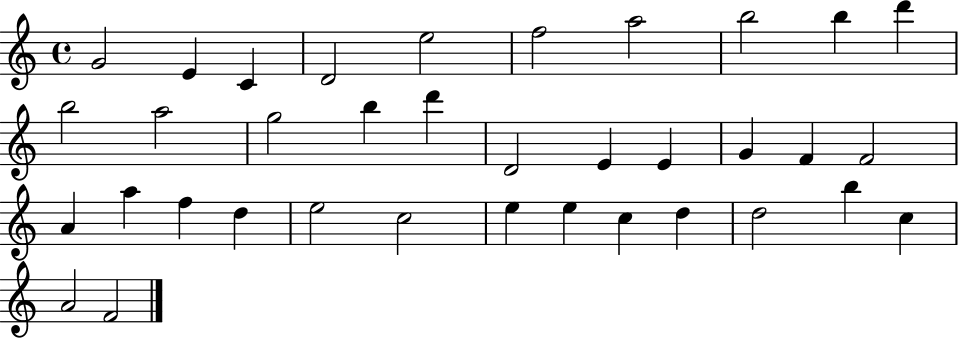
{
  \clef treble
  \time 4/4
  \defaultTimeSignature
  \key c \major
  g'2 e'4 c'4 | d'2 e''2 | f''2 a''2 | b''2 b''4 d'''4 | \break b''2 a''2 | g''2 b''4 d'''4 | d'2 e'4 e'4 | g'4 f'4 f'2 | \break a'4 a''4 f''4 d''4 | e''2 c''2 | e''4 e''4 c''4 d''4 | d''2 b''4 c''4 | \break a'2 f'2 | \bar "|."
}